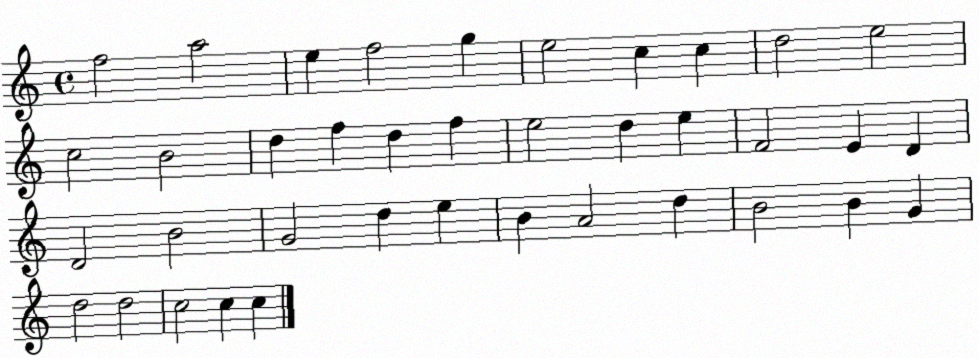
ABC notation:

X:1
T:
M:C
L:1/8
K:C
f4 a4 | e2 f4 g2 | e4 c2 c2 | d4 e4 |
c4 B4 | d2 f2 d2 f2 | e4 d2 e2 | F4 E2 D2 |
D4 B4 | G4 d2 e2 | B2 A4 d2 | B4 B2 G2 |
d4 d4 | c4 c2 c2 |]